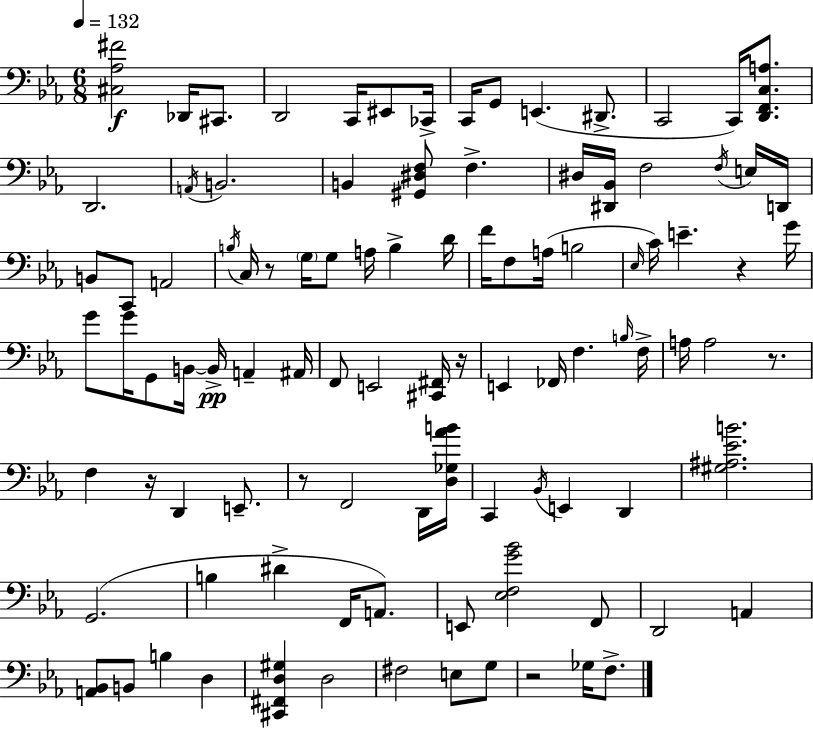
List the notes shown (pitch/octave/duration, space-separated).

[C#3,Ab3,F#4]/h Db2/s C#2/e. D2/h C2/s E#2/e Cb2/s C2/s G2/e E2/q. D#2/e. C2/h C2/s [D2,F2,C3,A3]/e. D2/h. {A2/s} B2/h. B2/q [G#2,D#3,F3]/e F3/q. D#3/s [D#2,Bb2]/s F3/h {F3/s} E3/s D2/s B2/e C2/e A2/h {B3/s} C3/s R/e G3/s G3/e A3/s B3/q D4/s F4/s F3/e A3/s B3/h {Eb3/s} C4/s E4/q. R/q G4/s G4/e G4/s G2/e B2/s B2/s A2/q A#2/s F2/e E2/h [C#2,F#2]/s R/s E2/q Fb2/s F3/q. {B3/s} F3/s A3/s A3/h R/e. F3/q R/s D2/q E2/e. R/e F2/h D2/s [D3,Gb3,Ab4,B4]/s C2/q {Bb2/s} E2/q D2/q [G#3,A#3,Eb4,B4]/h. G2/h. B3/q D#4/q F2/s A2/e. E2/e [Eb3,F3,G4,Bb4]/h F2/e D2/h A2/q [A2,Bb2]/e B2/e B3/q D3/q [C#2,F#2,D3,G#3]/q D3/h F#3/h E3/e G3/e R/h Gb3/s F3/e.